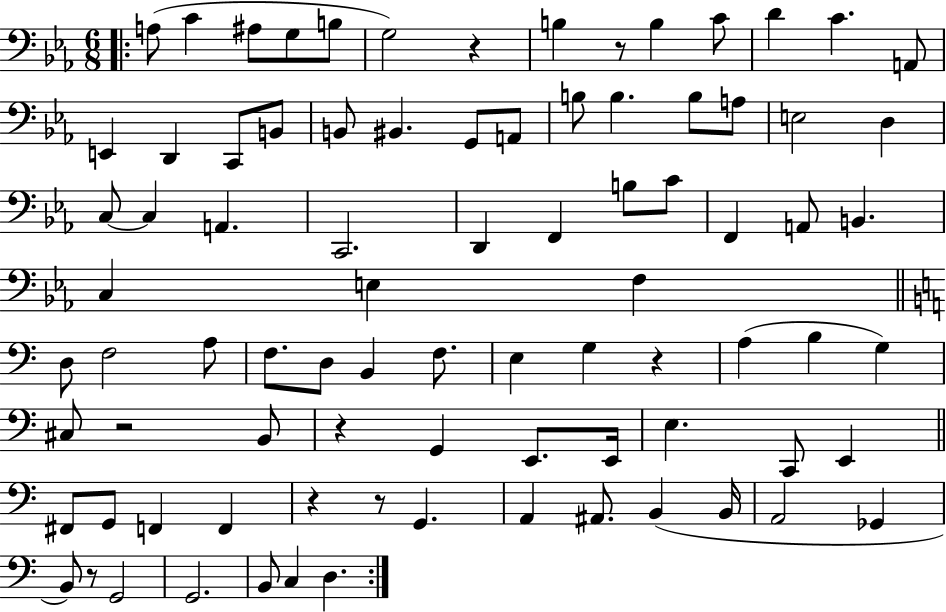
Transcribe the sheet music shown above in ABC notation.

X:1
T:
M:6/8
L:1/8
K:Eb clef=bass
|: (=A, C2 ^A, G, =B, | G,4) z2 | =B,2 z =B,2 C | D2 C3 =A,, |
=E,,2 D,,2 C,, =B,, | =B,, ^B,,3 G,, =A,, | =B, =B,3 =B, =A, | =E,4 D,2 |
C,- C,2 =A,,3 | C,,6 | D,,2 F,,2 =B, C | F,,2 =A,, =B,,3 |
C,2 =E,2 F,2 ||
K:C clef=bass
D, F,4 A, | F,3/2 D, B,,2 F,3/2 | E,2 G,2 z2 | (A,2 B,2 G,2) |
^C, z4 B,, | z2 G,,2 E,,3/2 E,,/2 | E,3 C,, E,,2 ||
K:Am clef=bass
^F,, G,, =F,,2 =F,,2 | z2 z G,,3 | A,,2 ^A,,3/2 (B,,2 B,,/2 | A,,4 _G,,2 |
B,,) z G,,4 | G,,6 | B,, C,2 D,3 :|